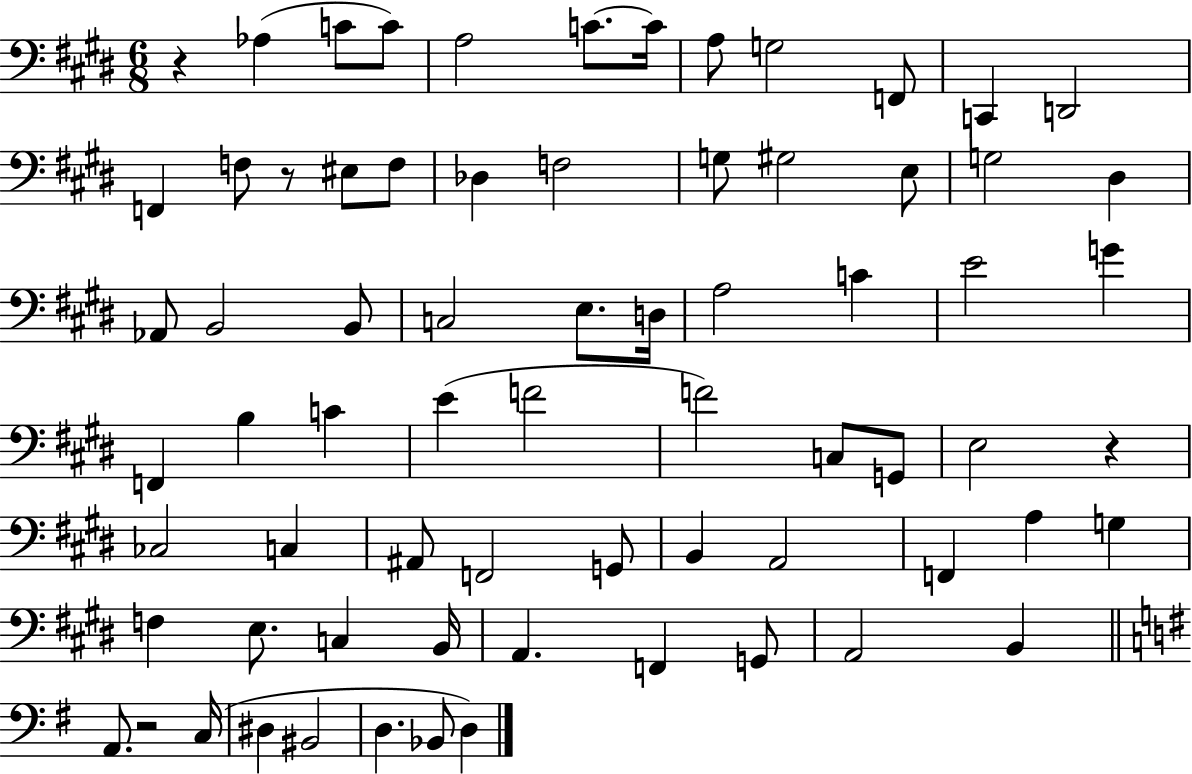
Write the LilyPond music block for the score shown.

{
  \clef bass
  \numericTimeSignature
  \time 6/8
  \key e \major
  r4 aes4( c'8 c'8) | a2 c'8.~ c'16 | a8 g2 f,8 | c,4 d,2 | \break f,4 f8 r8 eis8 f8 | des4 f2 | g8 gis2 e8 | g2 dis4 | \break aes,8 b,2 b,8 | c2 e8. d16 | a2 c'4 | e'2 g'4 | \break f,4 b4 c'4 | e'4( f'2 | f'2) c8 g,8 | e2 r4 | \break ces2 c4 | ais,8 f,2 g,8 | b,4 a,2 | f,4 a4 g4 | \break f4 e8. c4 b,16 | a,4. f,4 g,8 | a,2 b,4 | \bar "||" \break \key g \major a,8. r2 c16( | dis4 bis,2 | d4. bes,8 d4) | \bar "|."
}